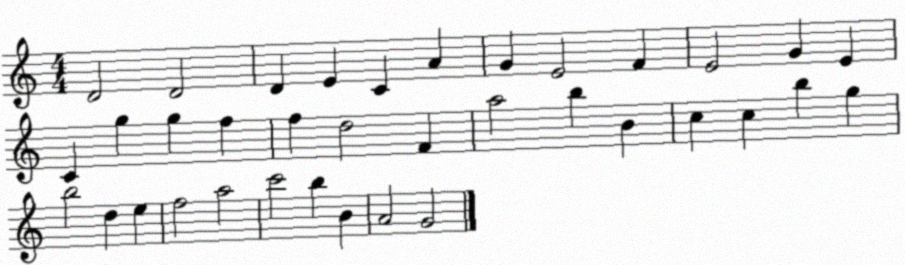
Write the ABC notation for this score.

X:1
T:
M:4/4
L:1/8
K:C
D4 D4 | D2 E2 C2 A2 | G2 E4 F2 | E4 G2 E2 |
C2 g2 g2 f2 | f2 d4 F2 | a4 b2 B2 | c2 c2 b2 g2 |
b4 d2 e2 | f4 a4 | c'4 b2 B2 | A4 G4 |]